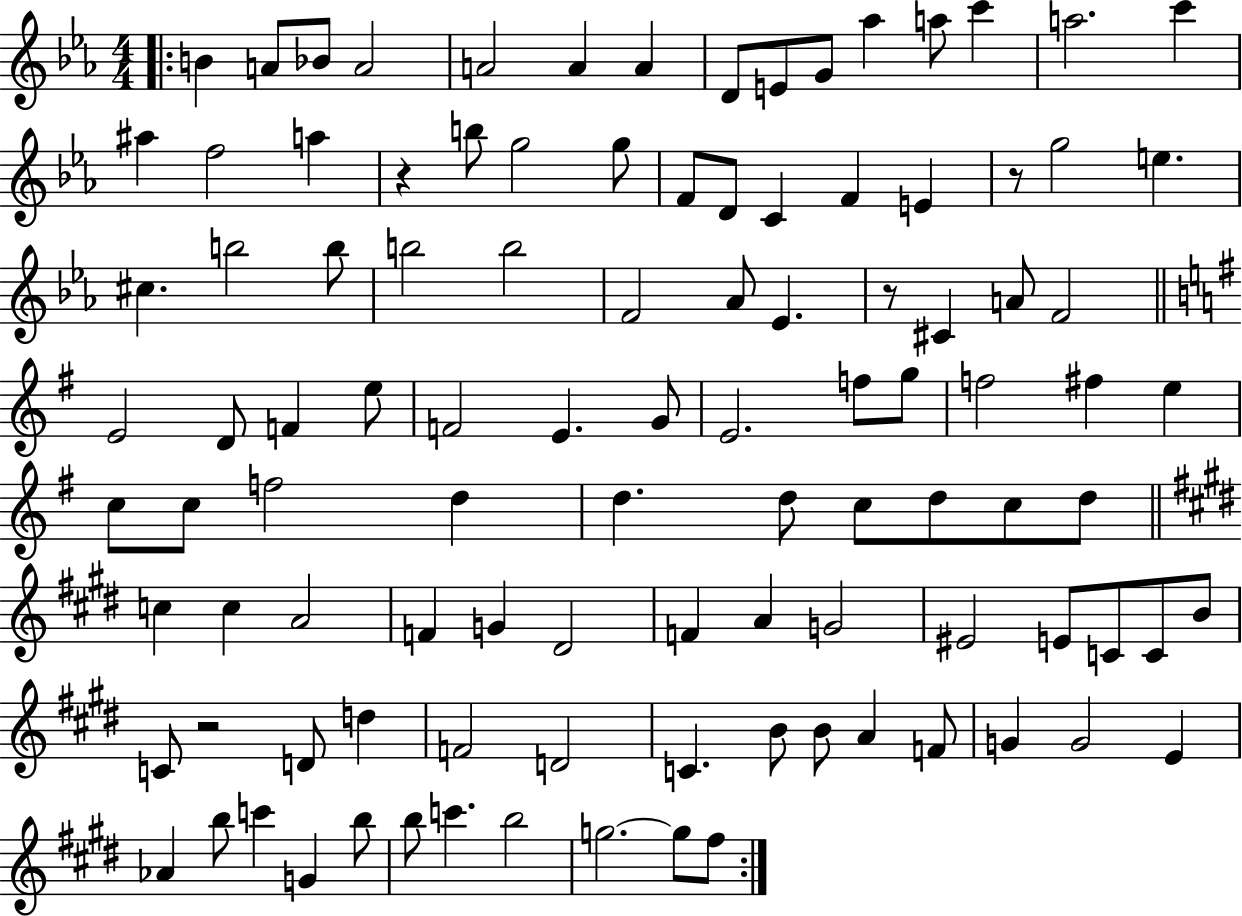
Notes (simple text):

B4/q A4/e Bb4/e A4/h A4/h A4/q A4/q D4/e E4/e G4/e Ab5/q A5/e C6/q A5/h. C6/q A#5/q F5/h A5/q R/q B5/e G5/h G5/e F4/e D4/e C4/q F4/q E4/q R/e G5/h E5/q. C#5/q. B5/h B5/e B5/h B5/h F4/h Ab4/e Eb4/q. R/e C#4/q A4/e F4/h E4/h D4/e F4/q E5/e F4/h E4/q. G4/e E4/h. F5/e G5/e F5/h F#5/q E5/q C5/e C5/e F5/h D5/q D5/q. D5/e C5/e D5/e C5/e D5/e C5/q C5/q A4/h F4/q G4/q D#4/h F4/q A4/q G4/h E#4/h E4/e C4/e C4/e B4/e C4/e R/h D4/e D5/q F4/h D4/h C4/q. B4/e B4/e A4/q F4/e G4/q G4/h E4/q Ab4/q B5/e C6/q G4/q B5/e B5/e C6/q. B5/h G5/h. G5/e F#5/e